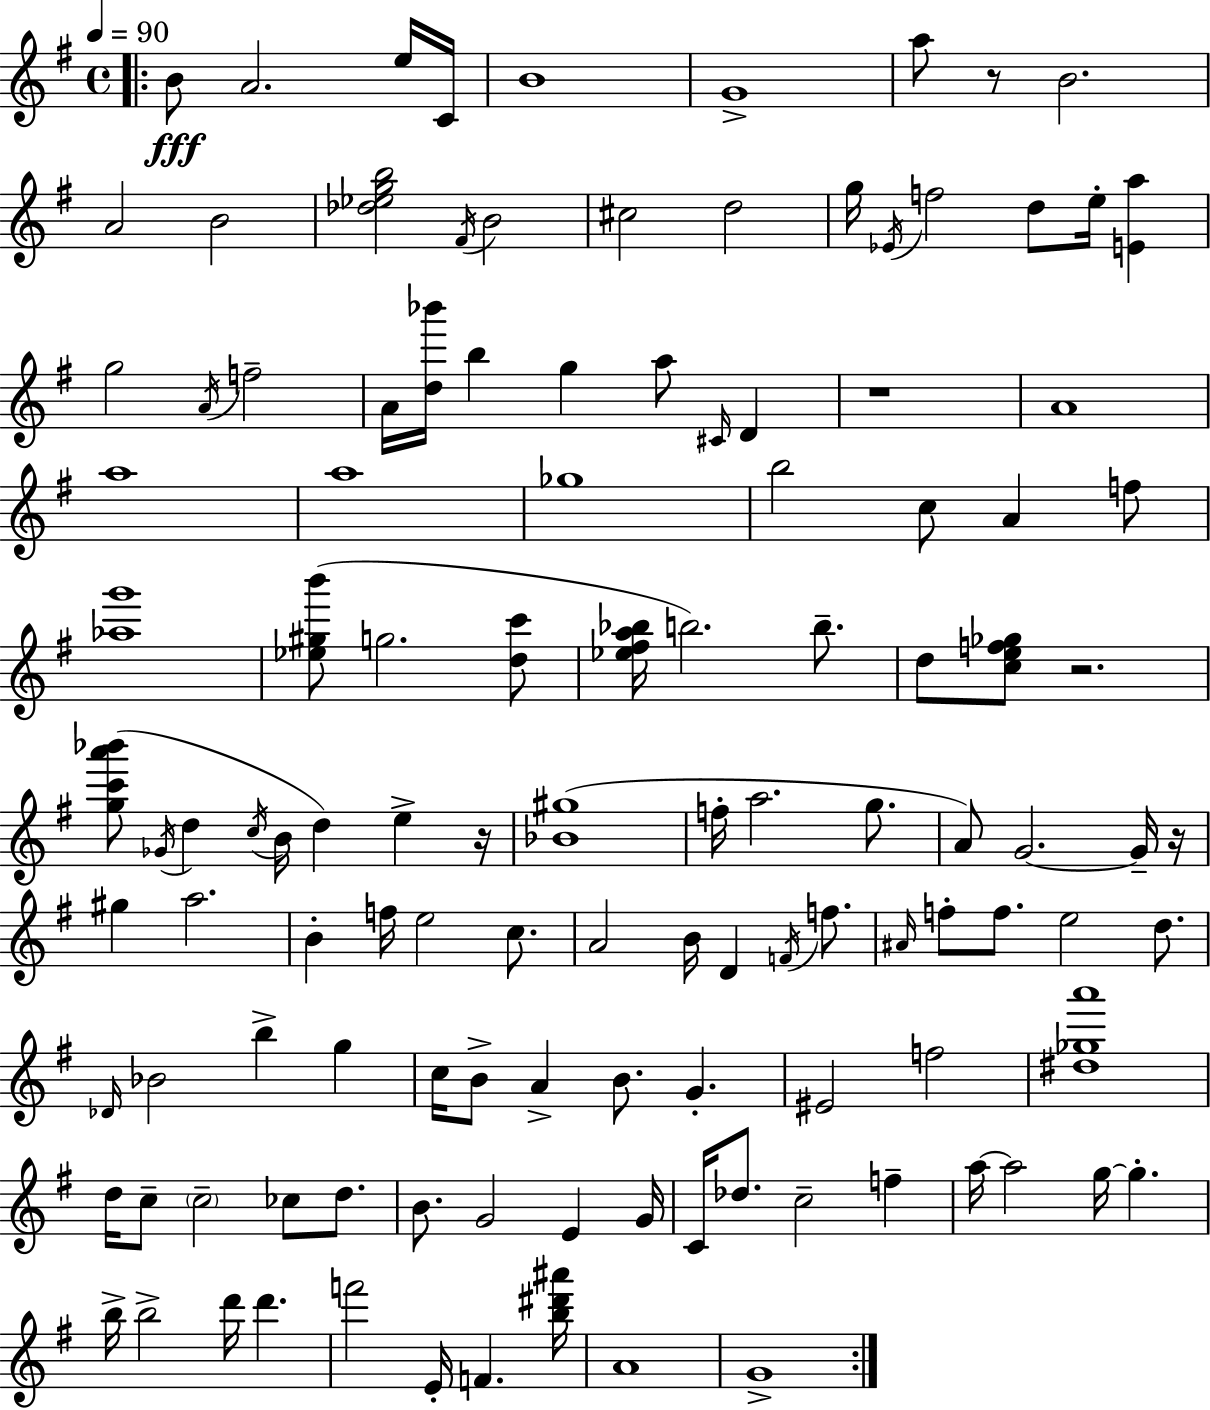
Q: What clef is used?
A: treble